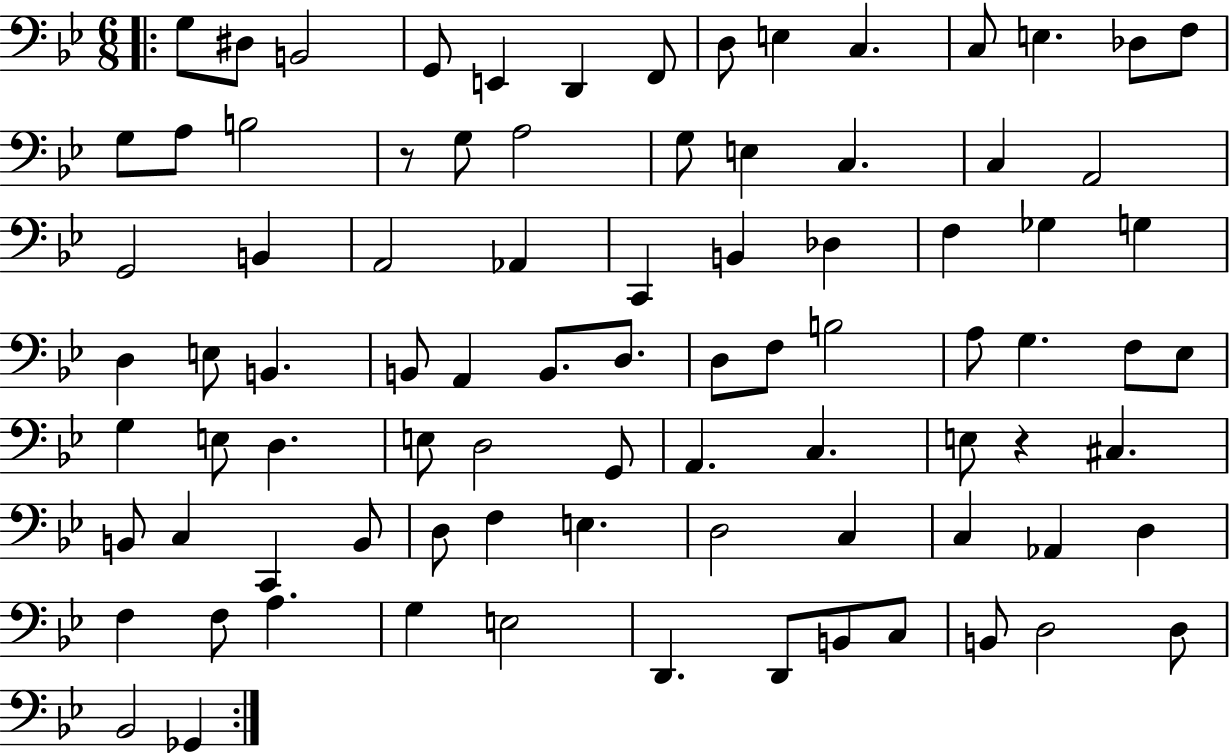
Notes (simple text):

G3/e D#3/e B2/h G2/e E2/q D2/q F2/e D3/e E3/q C3/q. C3/e E3/q. Db3/e F3/e G3/e A3/e B3/h R/e G3/e A3/h G3/e E3/q C3/q. C3/q A2/h G2/h B2/q A2/h Ab2/q C2/q B2/q Db3/q F3/q Gb3/q G3/q D3/q E3/e B2/q. B2/e A2/q B2/e. D3/e. D3/e F3/e B3/h A3/e G3/q. F3/e Eb3/e G3/q E3/e D3/q. E3/e D3/h G2/e A2/q. C3/q. E3/e R/q C#3/q. B2/e C3/q C2/q B2/e D3/e F3/q E3/q. D3/h C3/q C3/q Ab2/q D3/q F3/q F3/e A3/q. G3/q E3/h D2/q. D2/e B2/e C3/e B2/e D3/h D3/e Bb2/h Gb2/q